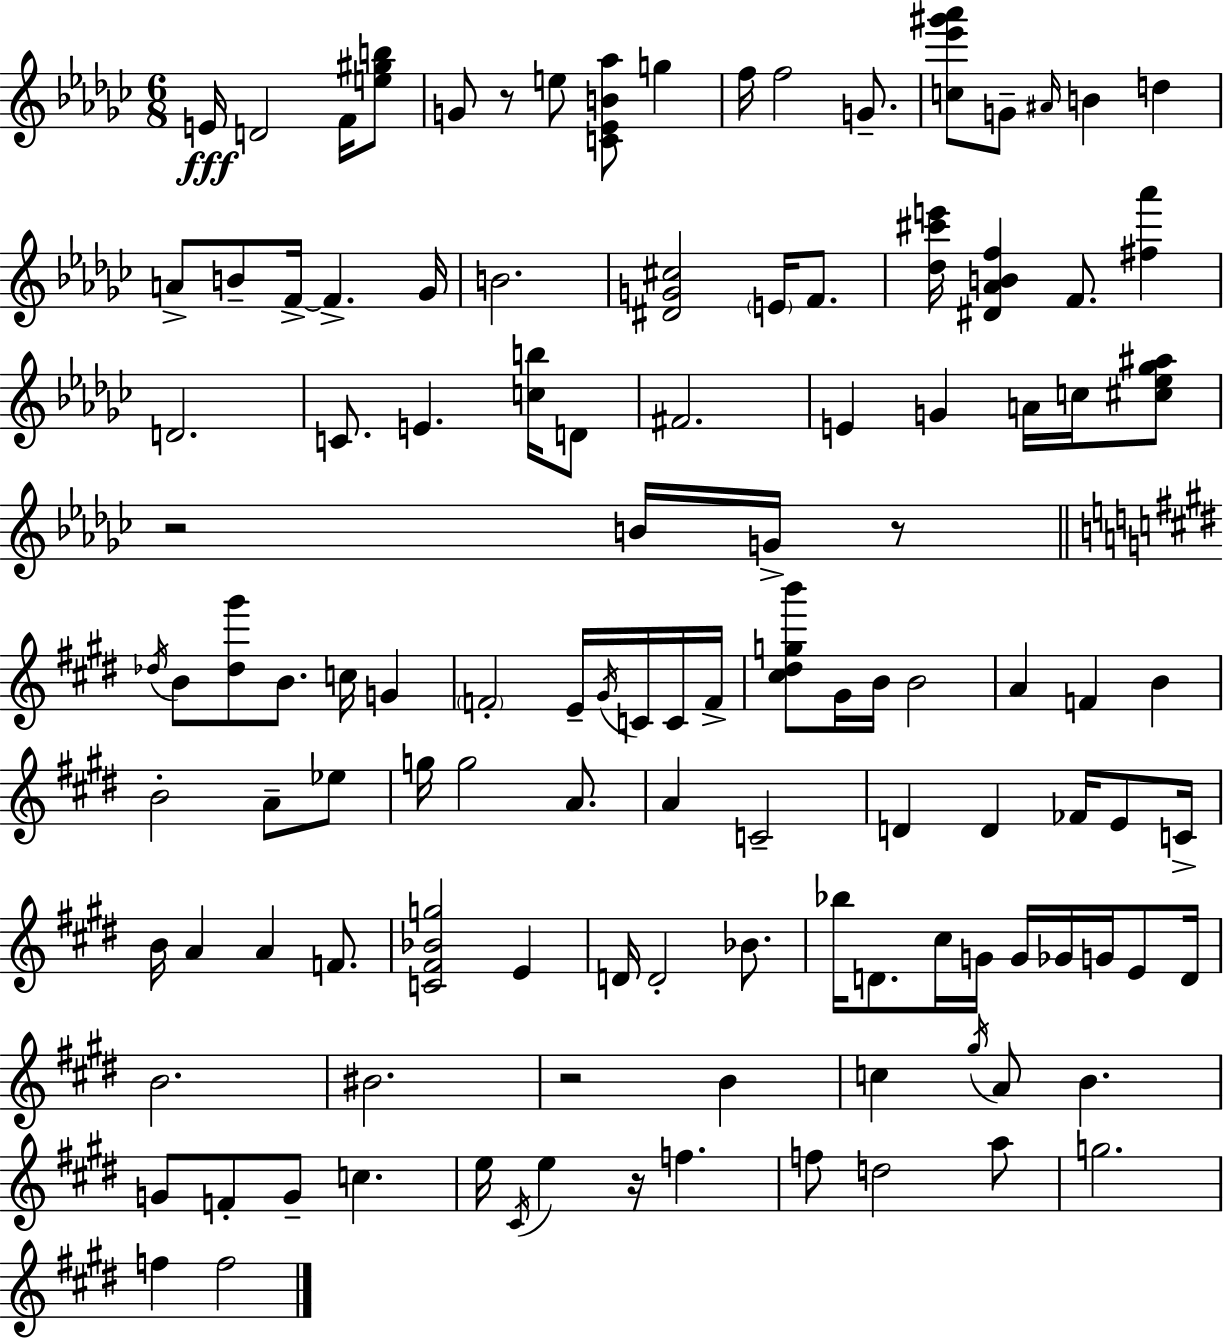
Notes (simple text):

E4/s D4/h F4/s [E5,G#5,B5]/e G4/e R/e E5/e [C4,Eb4,B4,Ab5]/e G5/q F5/s F5/h G4/e. [C5,Eb6,G#6,Ab6]/e G4/e {A#4/s} B4/q D5/q A4/e B4/e F4/s F4/q. Gb4/s B4/h. [D#4,G4,C#5]/h E4/s F4/e. [Db5,C#6,E6]/s [D#4,Ab4,B4,F5]/q F4/e. [F#5,Ab6]/q D4/h. C4/e. E4/q. [C5,B5]/s D4/e F#4/h. E4/q G4/q A4/s C5/s [C#5,Eb5,Gb5,A#5]/e R/h B4/s G4/s R/e {Db5/s} B4/e [Db5,G#6]/e B4/e. C5/s G4/q F4/h E4/s {G#4/s} C4/s C4/s F4/s [C#5,D#5,G5,B6]/e G#4/s B4/s B4/h A4/q F4/q B4/q B4/h A4/e Eb5/e G5/s G5/h A4/e. A4/q C4/h D4/q D4/q Fb4/s E4/e C4/s B4/s A4/q A4/q F4/e. [C4,F#4,Bb4,G5]/h E4/q D4/s D4/h Bb4/e. Bb5/s D4/e. C#5/s G4/s G4/s Gb4/s G4/s E4/e D4/s B4/h. B#4/h. R/h B4/q C5/q {G#5/s} A4/e B4/q. G4/e F4/e G4/e C5/q. E5/s {C#4/s} E5/q R/s F5/q. F5/e D5/h A5/e G5/h. F5/q F5/h